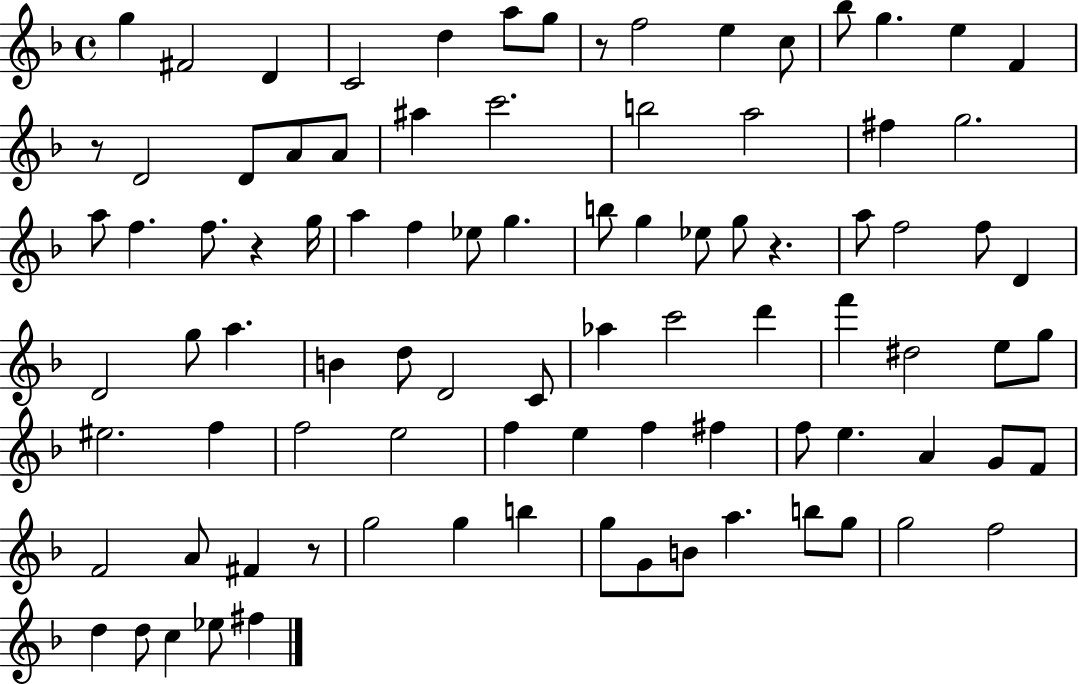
G5/q F#4/h D4/q C4/h D5/q A5/e G5/e R/e F5/h E5/q C5/e Bb5/e G5/q. E5/q F4/q R/e D4/h D4/e A4/e A4/e A#5/q C6/h. B5/h A5/h F#5/q G5/h. A5/e F5/q. F5/e. R/q G5/s A5/q F5/q Eb5/e G5/q. B5/e G5/q Eb5/e G5/e R/q. A5/e F5/h F5/e D4/q D4/h G5/e A5/q. B4/q D5/e D4/h C4/e Ab5/q C6/h D6/q F6/q D#5/h E5/e G5/e E#5/h. F5/q F5/h E5/h F5/q E5/q F5/q F#5/q F5/e E5/q. A4/q G4/e F4/e F4/h A4/e F#4/q R/e G5/h G5/q B5/q G5/e G4/e B4/e A5/q. B5/e G5/e G5/h F5/h D5/q D5/e C5/q Eb5/e F#5/q